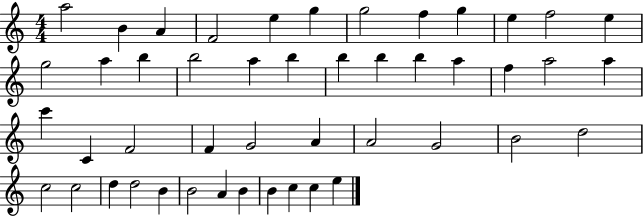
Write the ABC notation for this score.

X:1
T:
M:4/4
L:1/8
K:C
a4 B2 A2 | F4 e2 g2 | g4 f2 g2 | e2 f4 e2 |
g4 a2 b2 | b4 a2 b2 | b2 b2 b2 a2 | f2 a4 a2 |
c'2 C2 F4 | F2 G4 A2 | A4 G4 | B4 d4 |
c4 c4 | d2 d4 B2 | B4 A2 B2 | B2 c2 c2 e2 |]